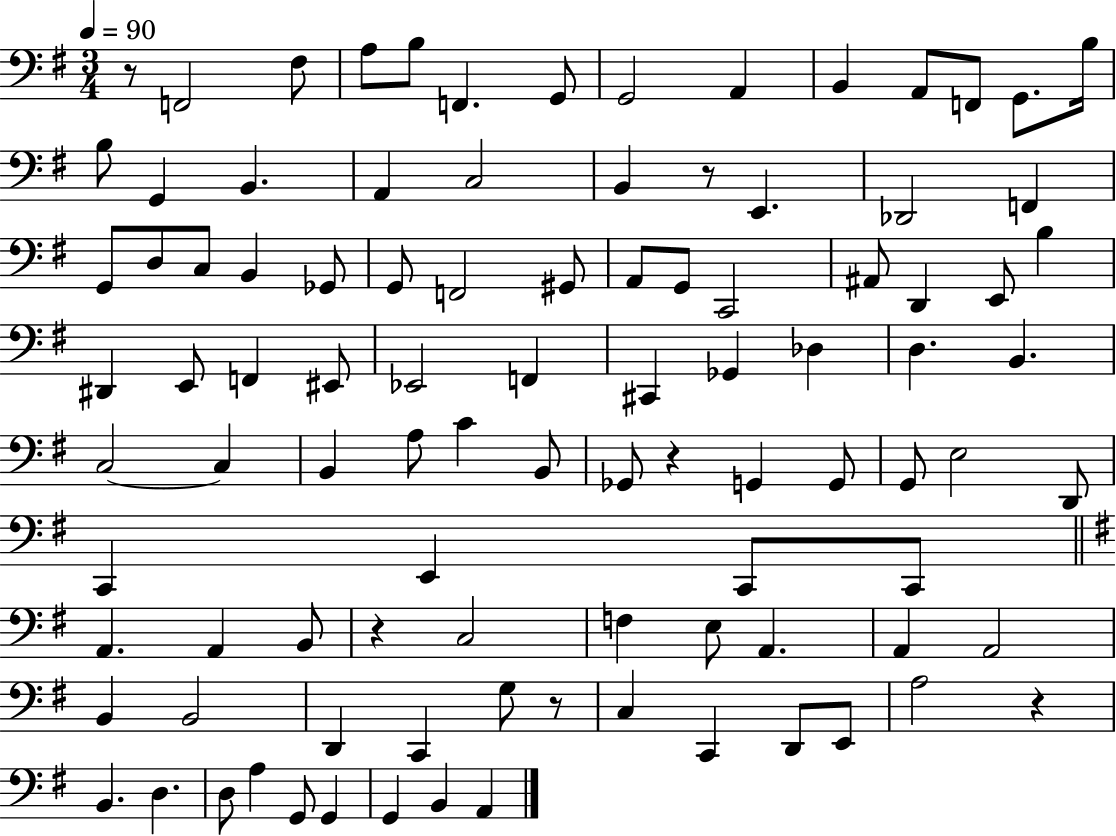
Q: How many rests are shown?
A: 6